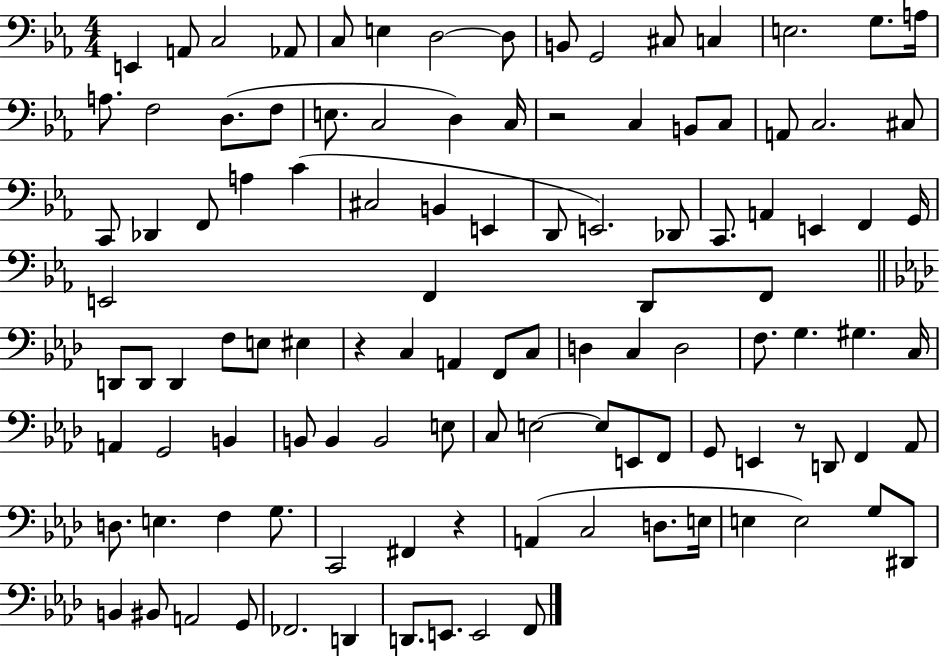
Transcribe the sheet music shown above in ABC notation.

X:1
T:
M:4/4
L:1/8
K:Eb clef=bass
=E,,2 =A,, C,4 _A,, | C, =E,2 D,4- D, | =B,, G,,4 ^C, =C,2 | =E,6 G,3/2 =A,/2 |
=A,3/2 F,4 (D,3/2 F, | =E,3/2 C,4 D,2) C,/2 | z4 C,2 =B,, C, | =A,, C,6 ^C, |
C,, _D,,2 F,, =A,2 (C2 | ^C,4 =B,,2 =E,,2 | D,, =E,,6) _D,, | C,,3/2 =A,,2 =E,,2 F,,2 G,,/2 |
=E,,4 F,,2 D,, F,, ||
K:Fm clef=bass
=D,, =D,, =D,,2 F, =E, ^E,2 | z2 C,2 =A,,2 F,, C, | =D,2 C,2 =D,4 | F,3/2 G,3 ^G,3 C,/2 |
=A,,2 G,,4 =B,,2 | =B,, =B,,2 =B,,4 =E, | C, =E,4- =E, =E,, F,, | G,, =E,,2 z =D,, F,,2 A,, |
=D,3/2 =E,3 F,2 G,3/2 | C,,4 ^F,,2 z2 | (=A,,2 C,4 =D,3/2 =E,/2 | =E,2 =E,4) G, ^D,, |
=B,,2 ^B,, =A,,4 G,, | _F,,6 =D,,2 | =D,,3/2 =E,,3/2 =E,,4 F,, |]